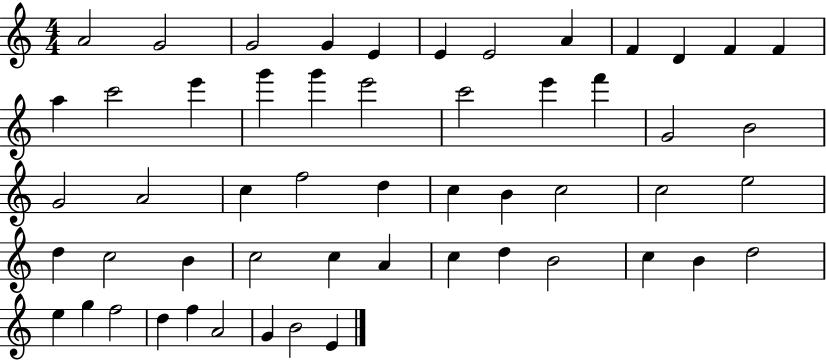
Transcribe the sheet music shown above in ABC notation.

X:1
T:
M:4/4
L:1/8
K:C
A4 G4 | G4 G2 E2 | E2 E4 A2 | F2 D2 F2 F2 |
a2 c'4 e'2 | g'2 g'2 e'4 | c'4 e'2 f'2 | G4 B4 |
G4 A4 | c2 f4 d2 | c2 B2 c4 | c4 e4 |
d2 c4 B2 | c4 c2 A2 | c2 d2 B4 | c2 B2 d4 |
e2 g2 f4 | d2 f2 A4 | G2 B4 E2 |]